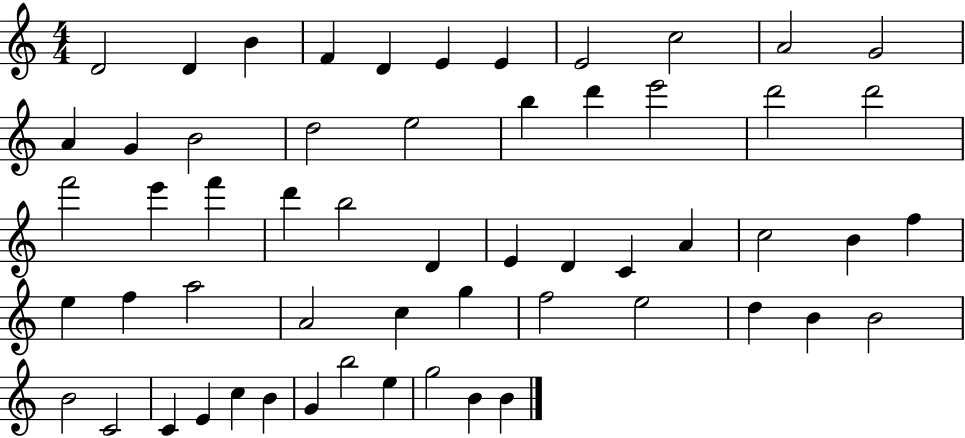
{
  \clef treble
  \numericTimeSignature
  \time 4/4
  \key c \major
  d'2 d'4 b'4 | f'4 d'4 e'4 e'4 | e'2 c''2 | a'2 g'2 | \break a'4 g'4 b'2 | d''2 e''2 | b''4 d'''4 e'''2 | d'''2 d'''2 | \break f'''2 e'''4 f'''4 | d'''4 b''2 d'4 | e'4 d'4 c'4 a'4 | c''2 b'4 f''4 | \break e''4 f''4 a''2 | a'2 c''4 g''4 | f''2 e''2 | d''4 b'4 b'2 | \break b'2 c'2 | c'4 e'4 c''4 b'4 | g'4 b''2 e''4 | g''2 b'4 b'4 | \break \bar "|."
}